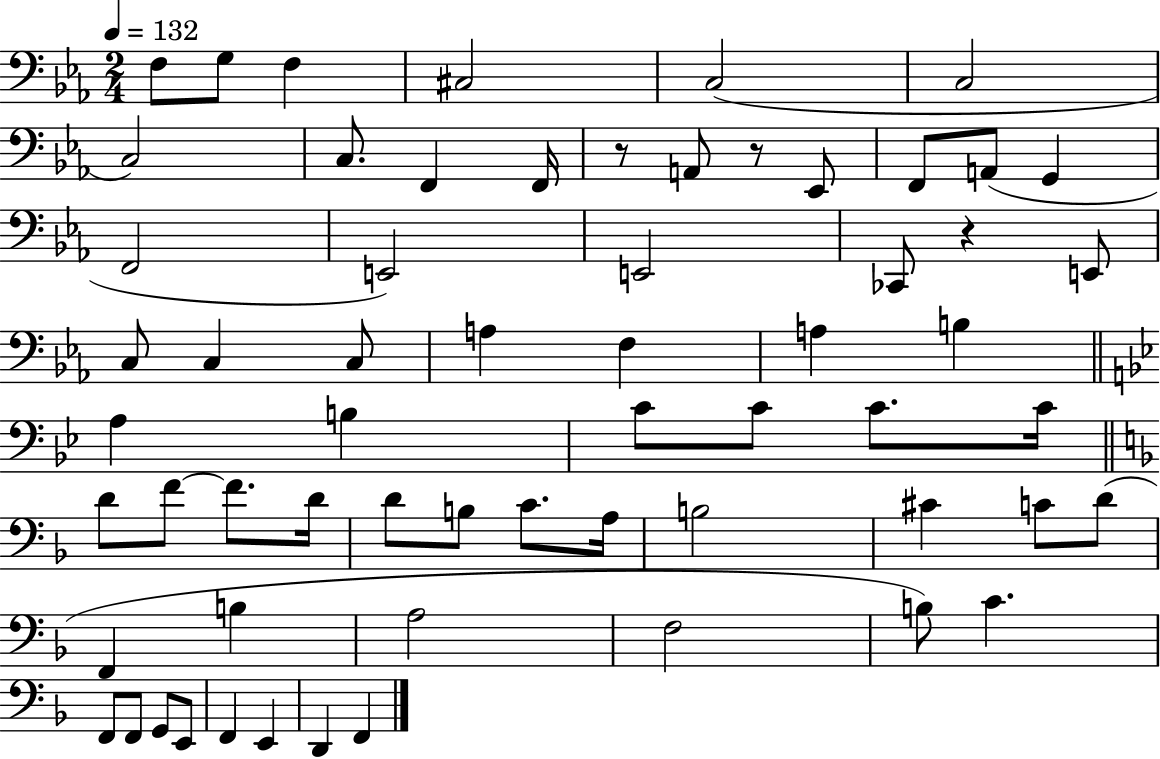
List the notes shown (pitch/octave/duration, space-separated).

F3/e G3/e F3/q C#3/h C3/h C3/h C3/h C3/e. F2/q F2/s R/e A2/e R/e Eb2/e F2/e A2/e G2/q F2/h E2/h E2/h Cb2/e R/q E2/e C3/e C3/q C3/e A3/q F3/q A3/q B3/q A3/q B3/q C4/e C4/e C4/e. C4/s D4/e F4/e F4/e. D4/s D4/e B3/e C4/e. A3/s B3/h C#4/q C4/e D4/e F2/q B3/q A3/h F3/h B3/e C4/q. F2/e F2/e G2/e E2/e F2/q E2/q D2/q F2/q